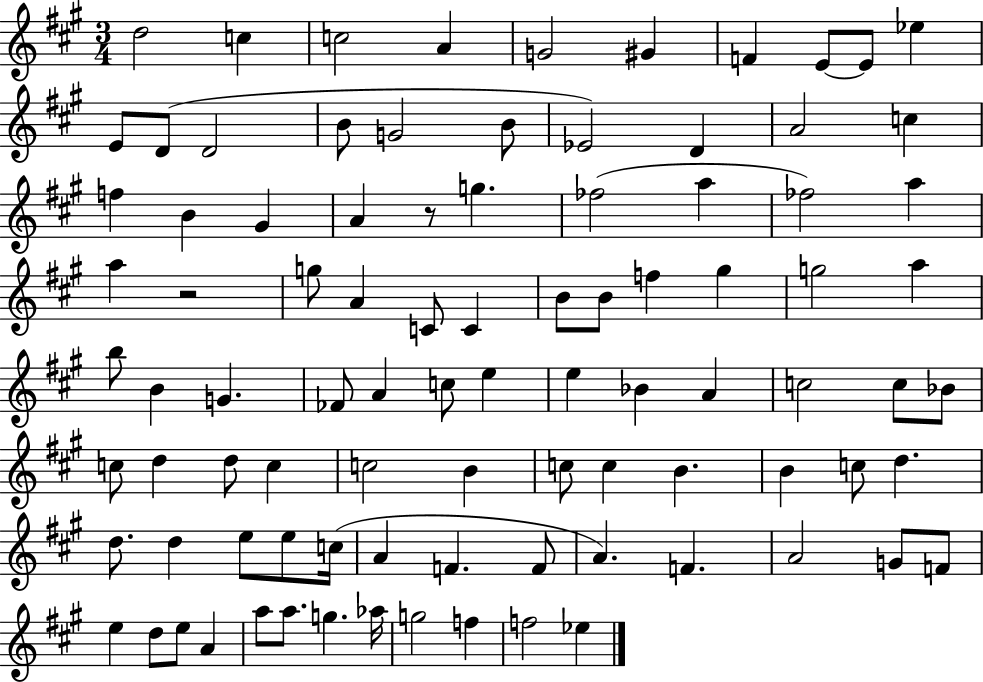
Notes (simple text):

D5/h C5/q C5/h A4/q G4/h G#4/q F4/q E4/e E4/e Eb5/q E4/e D4/e D4/h B4/e G4/h B4/e Eb4/h D4/q A4/h C5/q F5/q B4/q G#4/q A4/q R/e G5/q. Fb5/h A5/q Fb5/h A5/q A5/q R/h G5/e A4/q C4/e C4/q B4/e B4/e F5/q G#5/q G5/h A5/q B5/e B4/q G4/q. Fb4/e A4/q C5/e E5/q E5/q Bb4/q A4/q C5/h C5/e Bb4/e C5/e D5/q D5/e C5/q C5/h B4/q C5/e C5/q B4/q. B4/q C5/e D5/q. D5/e. D5/q E5/e E5/e C5/s A4/q F4/q. F4/e A4/q. F4/q. A4/h G4/e F4/e E5/q D5/e E5/e A4/q A5/e A5/e. G5/q. Ab5/s G5/h F5/q F5/h Eb5/q